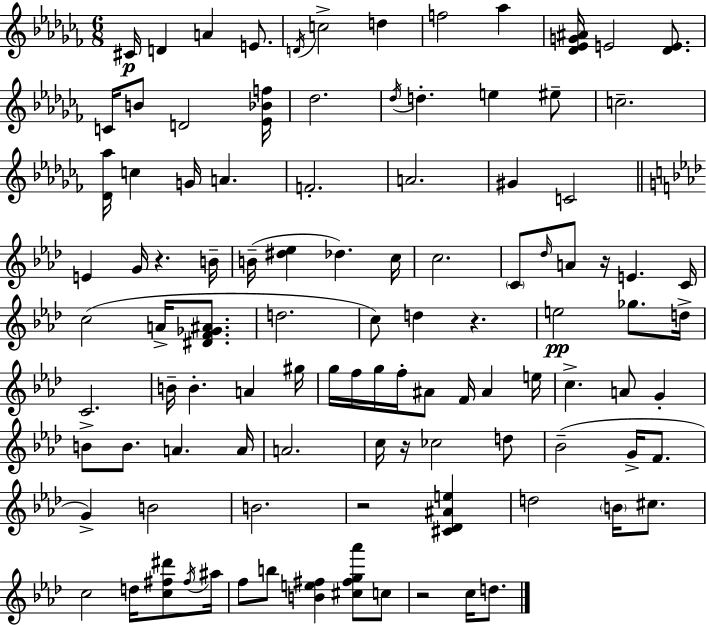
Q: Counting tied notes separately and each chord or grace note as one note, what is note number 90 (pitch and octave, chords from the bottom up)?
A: F#5